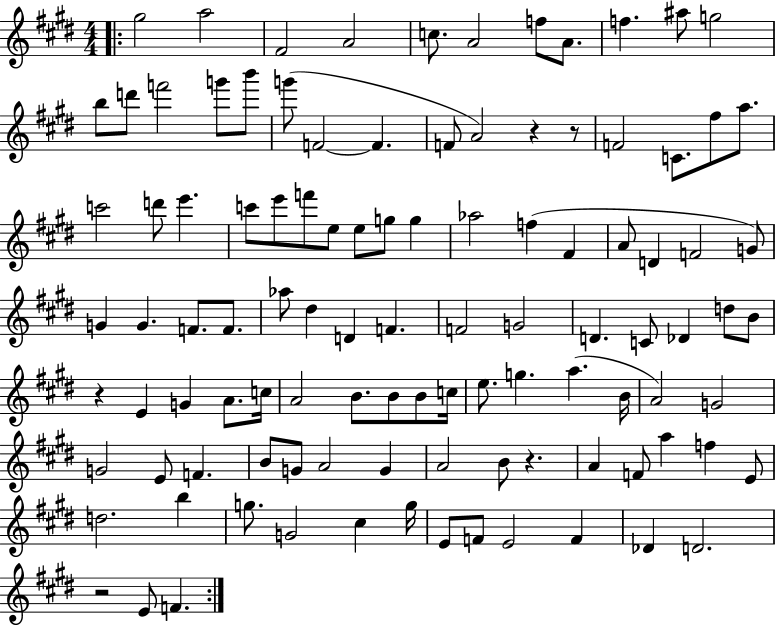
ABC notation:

X:1
T:
M:4/4
L:1/8
K:E
|: g4 a4 | F4 A4 | =c3/2 A4 =f A3/2 | =f3 ^a =g4 |
b =d' =f'4 =g' b' | (=g' =F4- =F3 | =F A4) z2 z | =F4 =C3/2 ^f a3/2 |
=c'4 =d' e'3 | =c' e' =f' e e =g =g2 | _a4 (=f2 ^F2 | A =D2 =F4 =G) |
=G2 =G3 =F3/2 =F3/2 | _a d2 =D2 =F3 | =F4 =G4 | =D3 =C _D2 =d B |
z2 E2 =G2 A3/2 =c/2 | A4 B3/2 B B =c/2 | e3/2 =g3 (a3 B/2 | A4) =G4 |
=G4 E =F3 | B =G A4 =G2 | A4 B z3 | A2 =F a2 =f2 E |
=d6 b2 | =g3/2 =G4 c2 =g/2 | E =F E4 =F2 | _D2 =D6 |
z4 E =F3 :|